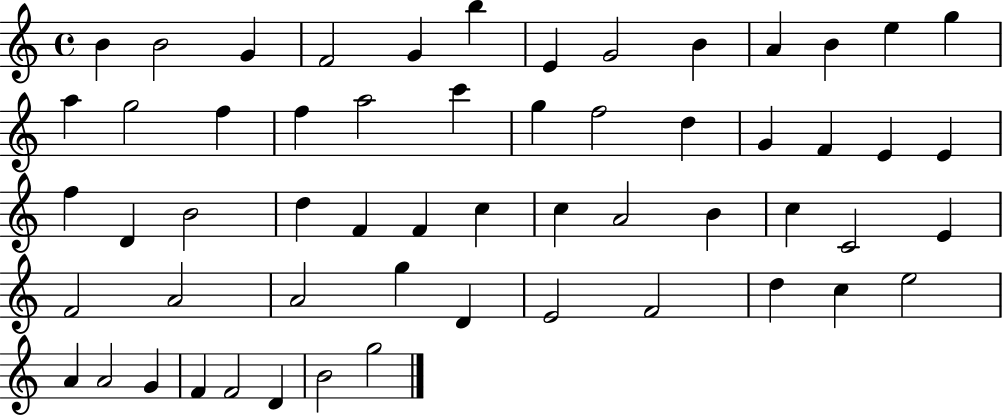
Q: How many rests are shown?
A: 0